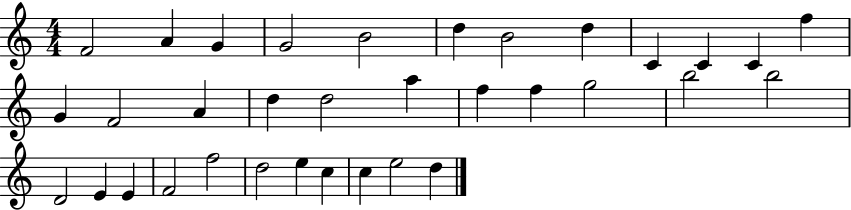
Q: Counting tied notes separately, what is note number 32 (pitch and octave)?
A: C5